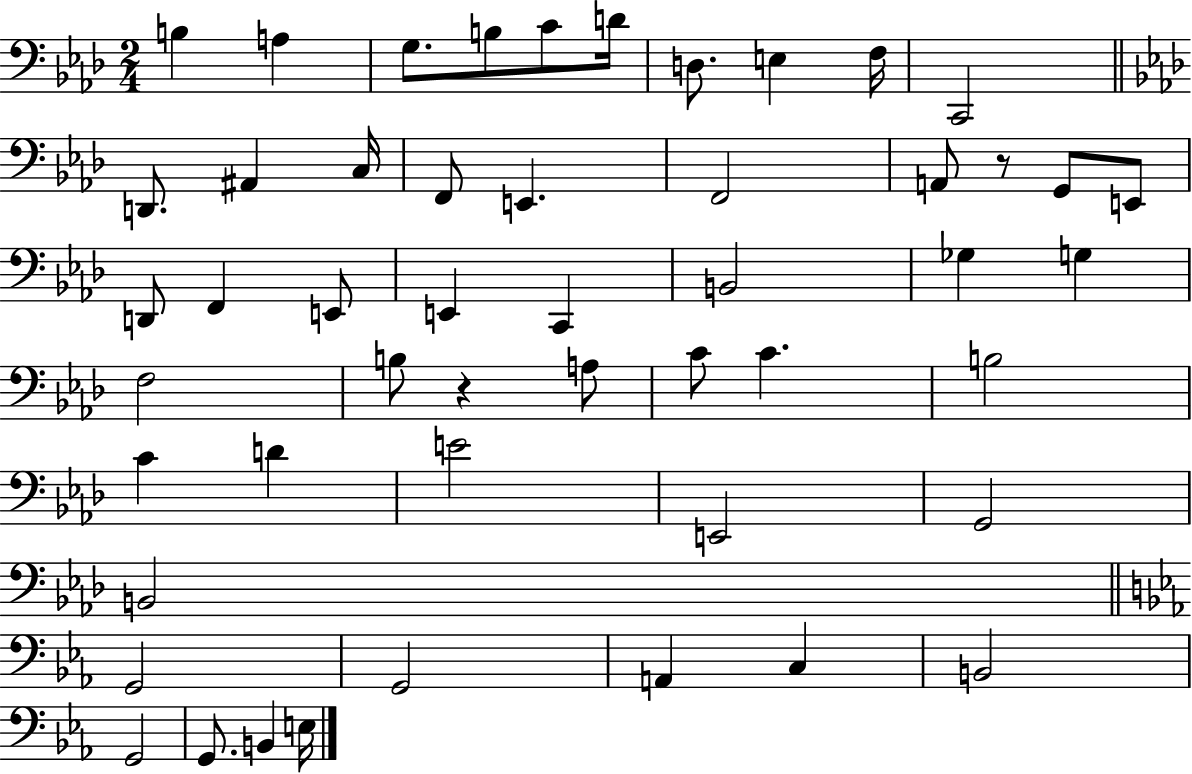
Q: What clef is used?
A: bass